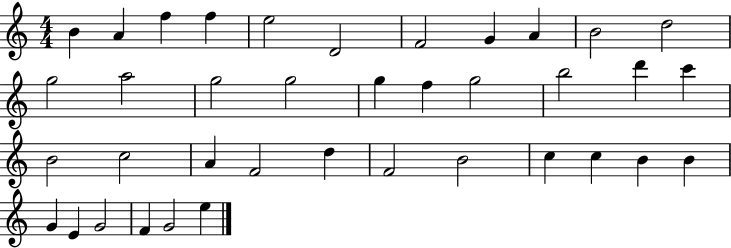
{
  \clef treble
  \numericTimeSignature
  \time 4/4
  \key c \major
  b'4 a'4 f''4 f''4 | e''2 d'2 | f'2 g'4 a'4 | b'2 d''2 | \break g''2 a''2 | g''2 g''2 | g''4 f''4 g''2 | b''2 d'''4 c'''4 | \break b'2 c''2 | a'4 f'2 d''4 | f'2 b'2 | c''4 c''4 b'4 b'4 | \break g'4 e'4 g'2 | f'4 g'2 e''4 | \bar "|."
}